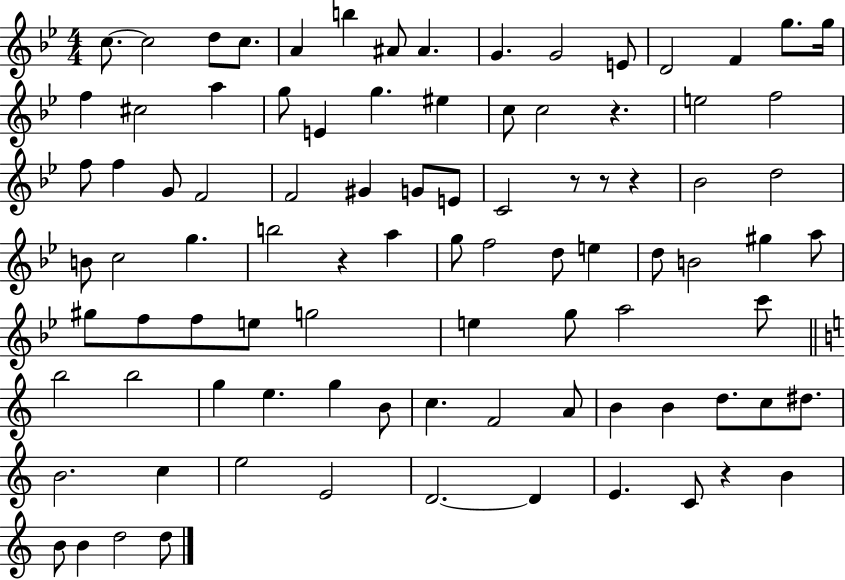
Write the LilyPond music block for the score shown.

{
  \clef treble
  \numericTimeSignature
  \time 4/4
  \key bes \major
  c''8.~ c''2 d''8 c''8. | a'4 b''4 ais'8 ais'4. | g'4. g'2 e'8 | d'2 f'4 g''8. g''16 | \break f''4 cis''2 a''4 | g''8 e'4 g''4. eis''4 | c''8 c''2 r4. | e''2 f''2 | \break f''8 f''4 g'8 f'2 | f'2 gis'4 g'8 e'8 | c'2 r8 r8 r4 | bes'2 d''2 | \break b'8 c''2 g''4. | b''2 r4 a''4 | g''8 f''2 d''8 e''4 | d''8 b'2 gis''4 a''8 | \break gis''8 f''8 f''8 e''8 g''2 | e''4 g''8 a''2 c'''8 | \bar "||" \break \key c \major b''2 b''2 | g''4 e''4. g''4 b'8 | c''4. f'2 a'8 | b'4 b'4 d''8. c''8 dis''8. | \break b'2. c''4 | e''2 e'2 | d'2.~ d'4 | e'4. c'8 r4 b'4 | \break b'8 b'4 d''2 d''8 | \bar "|."
}